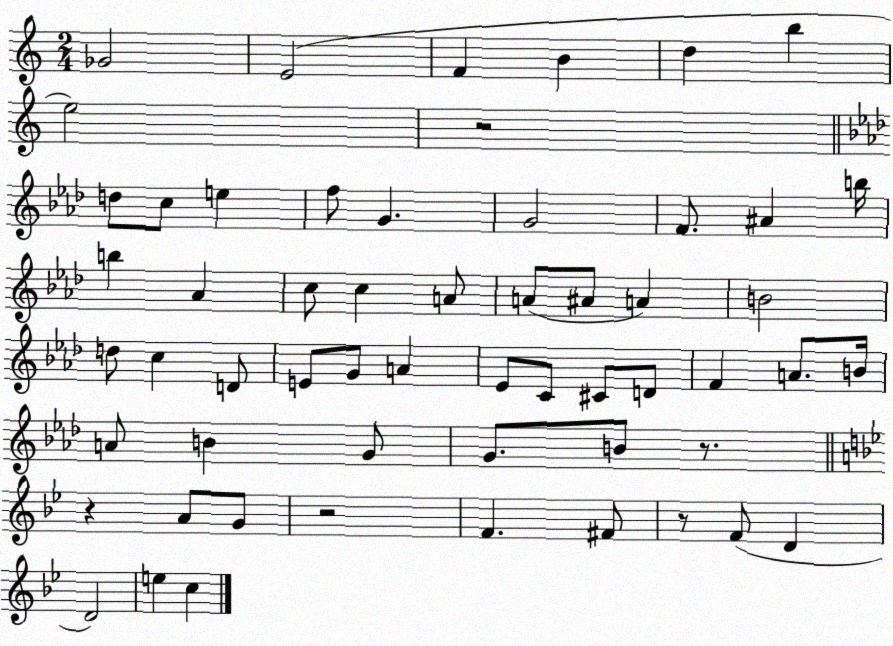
X:1
T:
M:2/4
L:1/8
K:C
_G4 | (E4 | F2 B2 | d2 b2 |
e4) | z4 ||
K:Ab
=d c =e2 | f G3 | G4 | F3/2 ^A2 =b/2 |
=b2 A2 | c c2 =A | (=A ^A =A2) | =B4 |
=d c2 =D | =E G =A2 | E C ^C =D | F2 =A3/2 =B/2 |
=A =B2 G | G3/2 =B z3/2 ||
K:Gm
z2 A G | z4 | F3 ^F | z (F D2 |
D4) | =e2 c2 |]